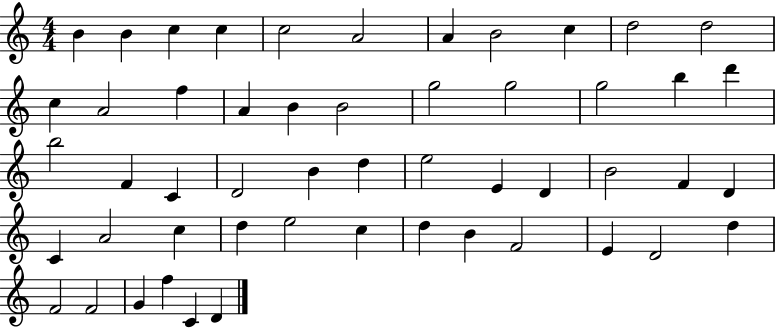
B4/q B4/q C5/q C5/q C5/h A4/h A4/q B4/h C5/q D5/h D5/h C5/q A4/h F5/q A4/q B4/q B4/h G5/h G5/h G5/h B5/q D6/q B5/h F4/q C4/q D4/h B4/q D5/q E5/h E4/q D4/q B4/h F4/q D4/q C4/q A4/h C5/q D5/q E5/h C5/q D5/q B4/q F4/h E4/q D4/h D5/q F4/h F4/h G4/q F5/q C4/q D4/q